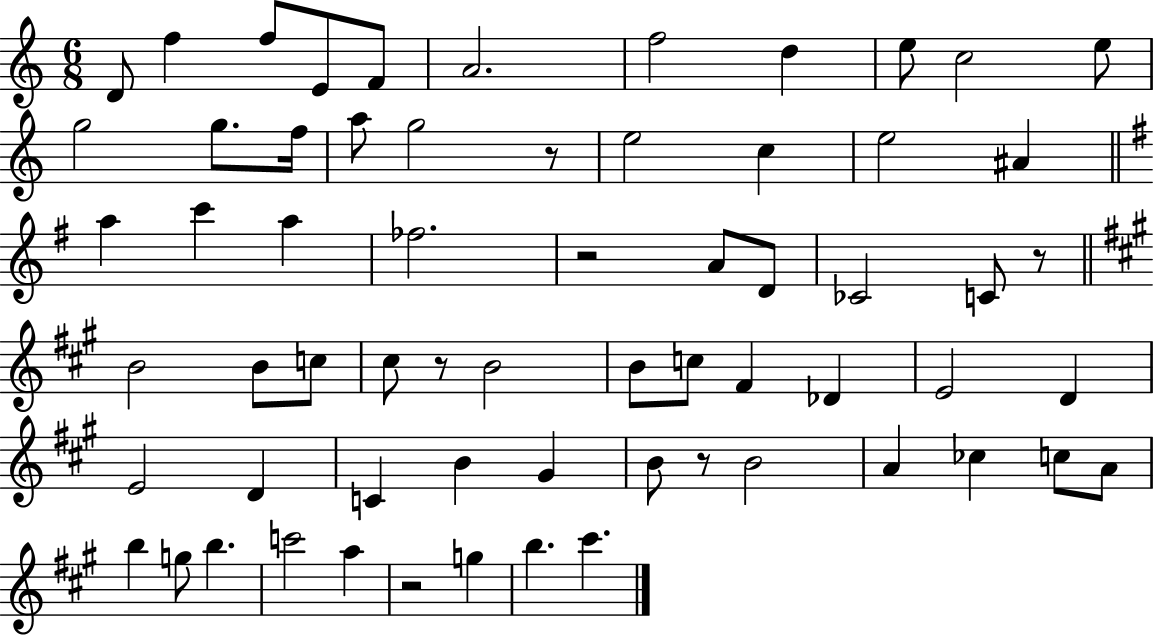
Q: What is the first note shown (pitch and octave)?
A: D4